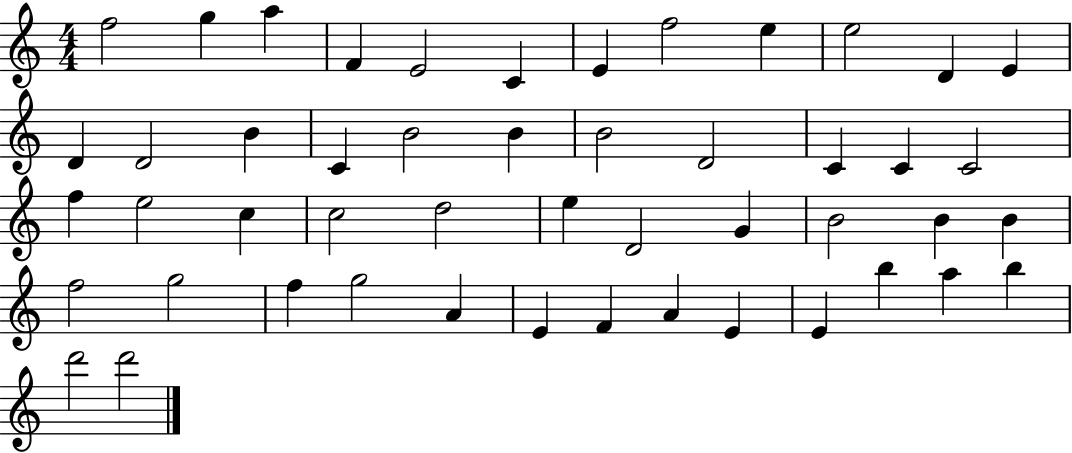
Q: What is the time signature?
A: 4/4